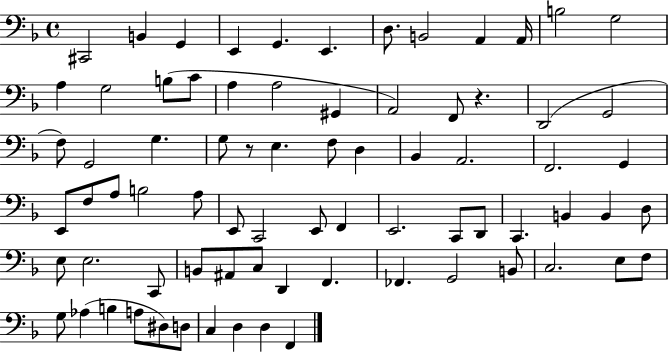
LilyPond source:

{
  \clef bass
  \time 4/4
  \defaultTimeSignature
  \key f \major
  cis,2 b,4 g,4 | e,4 g,4. e,4. | d8. b,2 a,4 a,16 | b2 g2 | \break a4 g2 b8( c'8 | a4 a2 gis,4 | a,2) f,8 r4. | d,2( g,2 | \break f8) g,2 g4. | g8 r8 e4. f8 d4 | bes,4 a,2. | f,2. g,4 | \break e,8 f8 a8 b2 a8 | e,8 c,2 e,8 f,4 | e,2. c,8 d,8 | c,4. b,4 b,4 d8 | \break e8 e2. c,8 | b,8 ais,8 c8 d,4 f,4. | fes,4. g,2 b,8 | c2. e8 f8 | \break g8 aes4( b4 a8 dis8) d8 | c4 d4 d4 f,4 | \bar "|."
}